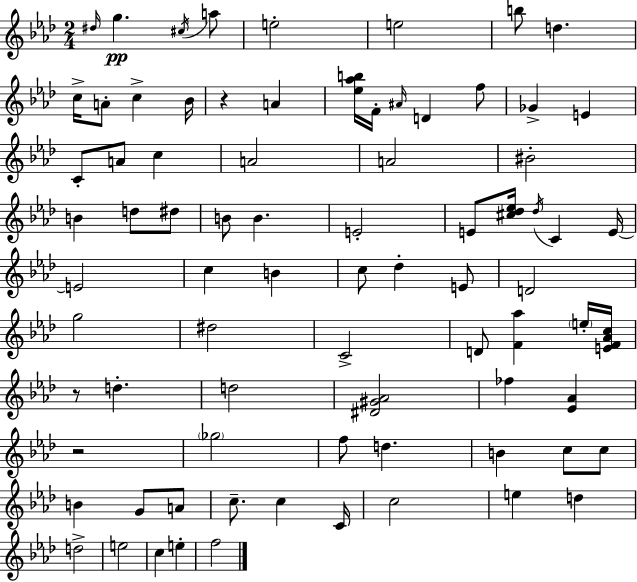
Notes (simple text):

{D#5/s} G5/q. {C#5/s} A5/e E5/h E5/h B5/e D5/q. C5/s A4/e C5/q Bb4/s R/q A4/q [Eb5,Ab5,B5]/s F4/s {A#4/s} D4/q F5/e Gb4/q E4/q C4/e A4/e C5/q A4/h A4/h B#4/h B4/q D5/e D#5/e B4/e B4/q. E4/h E4/e [C#5,Db5,Eb5]/s {Db5/s} C4/q E4/s E4/h C5/q B4/q C5/e Db5/q E4/e D4/h G5/h D#5/h C4/h D4/e [F4,Ab5]/q E5/s [E4,F4,Ab4,C5]/s R/e D5/q. D5/h [D#4,G#4,Ab4]/h Fb5/q [Eb4,Ab4]/q R/h Gb5/h F5/e D5/q. B4/q C5/e C5/e B4/q G4/e A4/e C5/e. C5/q C4/s C5/h E5/q D5/q D5/h E5/h C5/q E5/q F5/h